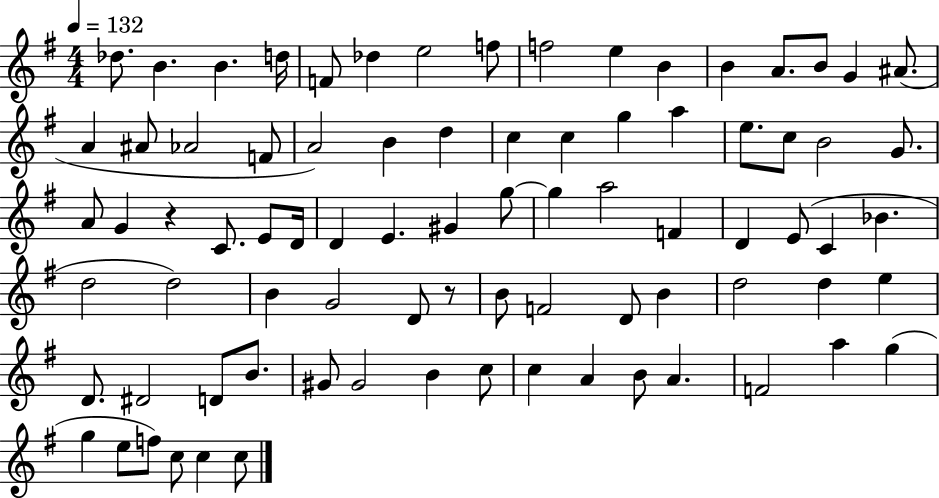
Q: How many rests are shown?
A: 2